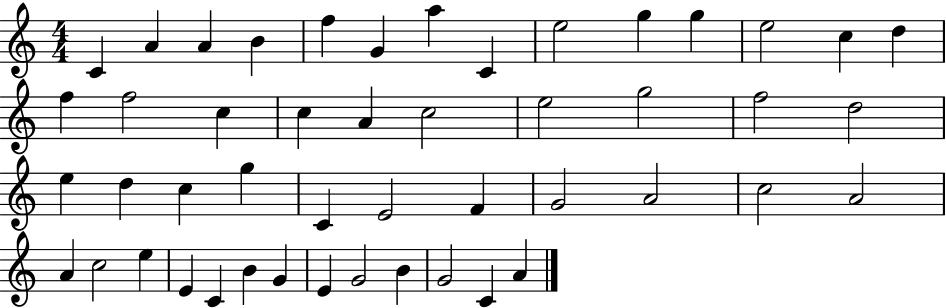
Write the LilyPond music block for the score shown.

{
  \clef treble
  \numericTimeSignature
  \time 4/4
  \key c \major
  c'4 a'4 a'4 b'4 | f''4 g'4 a''4 c'4 | e''2 g''4 g''4 | e''2 c''4 d''4 | \break f''4 f''2 c''4 | c''4 a'4 c''2 | e''2 g''2 | f''2 d''2 | \break e''4 d''4 c''4 g''4 | c'4 e'2 f'4 | g'2 a'2 | c''2 a'2 | \break a'4 c''2 e''4 | e'4 c'4 b'4 g'4 | e'4 g'2 b'4 | g'2 c'4 a'4 | \break \bar "|."
}